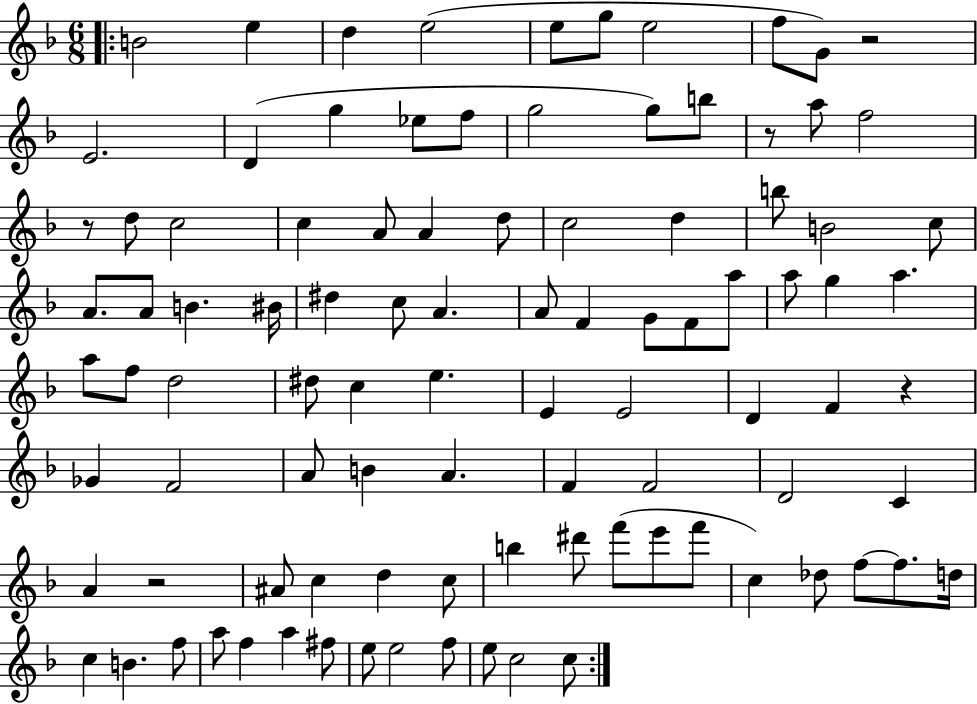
{
  \clef treble
  \numericTimeSignature
  \time 6/8
  \key f \major
  \repeat volta 2 { \bar ".|:" b'2 e''4 | d''4 e''2( | e''8 g''8 e''2 | f''8 g'8) r2 | \break e'2. | d'4( g''4 ees''8 f''8 | g''2 g''8) b''8 | r8 a''8 f''2 | \break r8 d''8 c''2 | c''4 a'8 a'4 d''8 | c''2 d''4 | b''8 b'2 c''8 | \break a'8. a'8 b'4. bis'16 | dis''4 c''8 a'4. | a'8 f'4 g'8 f'8 a''8 | a''8 g''4 a''4. | \break a''8 f''8 d''2 | dis''8 c''4 e''4. | e'4 e'2 | d'4 f'4 r4 | \break ges'4 f'2 | a'8 b'4 a'4. | f'4 f'2 | d'2 c'4 | \break a'4 r2 | ais'8 c''4 d''4 c''8 | b''4 dis'''8 f'''8( e'''8 f'''8 | c''4) des''8 f''8~ f''8. d''16 | \break c''4 b'4. f''8 | a''8 f''4 a''4 fis''8 | e''8 e''2 f''8 | e''8 c''2 c''8 | \break }
}